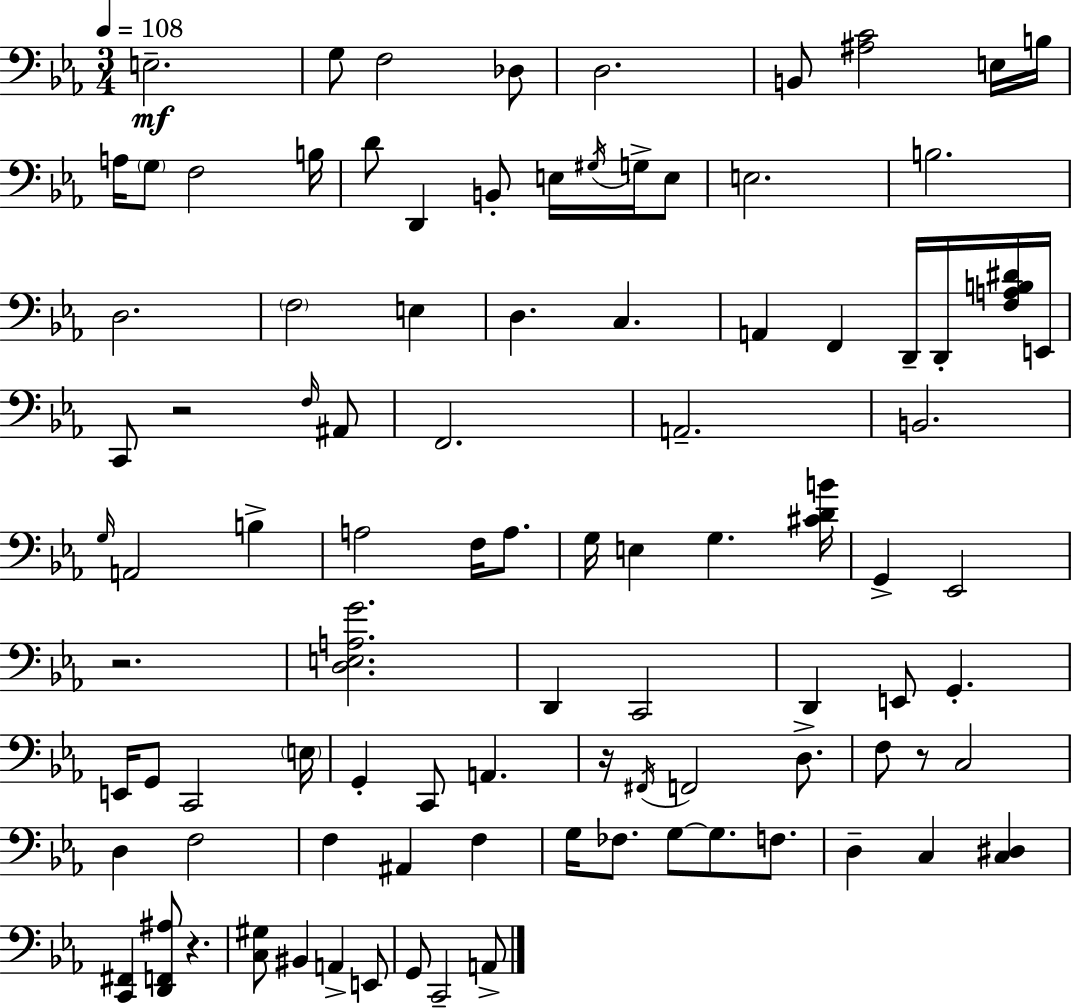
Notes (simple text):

E3/h. G3/e F3/h Db3/e D3/h. B2/e [A#3,C4]/h E3/s B3/s A3/s G3/e F3/h B3/s D4/e D2/q B2/e E3/s {G#3/s} G3/s E3/e E3/h. B3/h. D3/h. F3/h E3/q D3/q. C3/q. A2/q F2/q D2/s D2/s [F3,A3,B3,D#4]/s E2/s C2/e R/h {F3/s} A#2/e F2/h. A2/h. B2/h. {G3/s} A2/h B3/q A3/h F3/s A3/e. G3/s E3/q G3/q. [C#4,D4,B4]/s G2/q Eb2/h R/h. [D3,E3,A3,G4]/h. D2/q C2/h D2/q E2/e G2/q. E2/s G2/e C2/h E3/s G2/q C2/e A2/q. R/s {F#2/s} F2/h D3/e. F3/e R/e C3/h D3/q F3/h F3/q A#2/q F3/q G3/s Fb3/e. G3/e G3/e. F3/e. D3/q C3/q [C3,D#3]/q [C2,F#2]/q [D2,F2,A#3]/e R/q. [C3,G#3]/e B#2/q A2/q E2/e G2/e C2/h A2/e